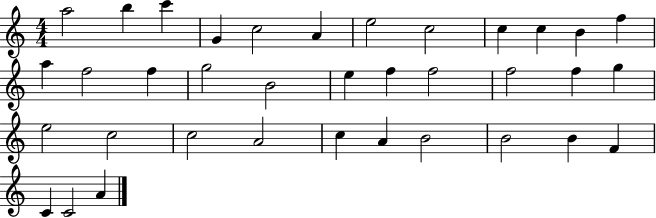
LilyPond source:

{
  \clef treble
  \numericTimeSignature
  \time 4/4
  \key c \major
  a''2 b''4 c'''4 | g'4 c''2 a'4 | e''2 c''2 | c''4 c''4 b'4 f''4 | \break a''4 f''2 f''4 | g''2 b'2 | e''4 f''4 f''2 | f''2 f''4 g''4 | \break e''2 c''2 | c''2 a'2 | c''4 a'4 b'2 | b'2 b'4 f'4 | \break c'4 c'2 a'4 | \bar "|."
}